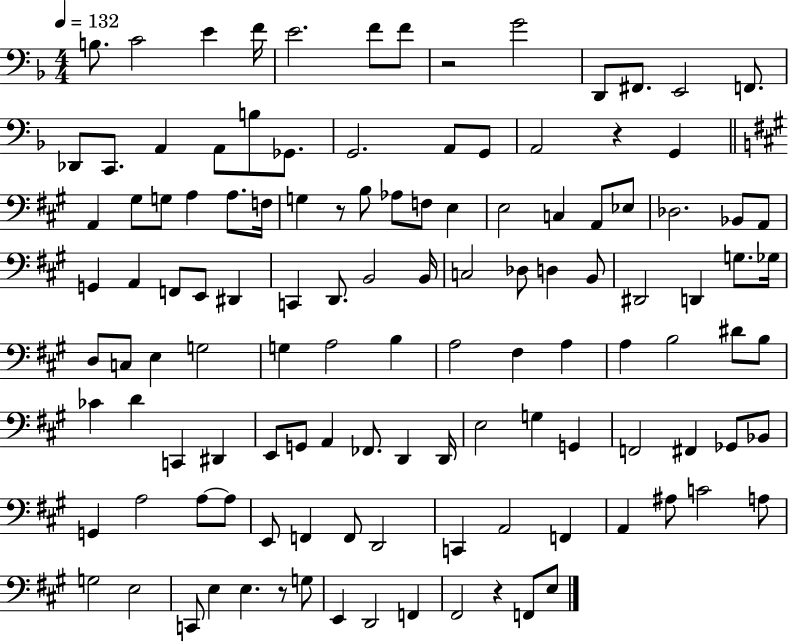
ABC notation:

X:1
T:
M:4/4
L:1/8
Q:1/4=132
K:F clef=bass
=B,3/2 C4 E2 F/2 | E6 F F | z4 G4 | D,, ^F,,3/2 E,,4 =F,,3/2 |
_D,, C,,3/2 A,,2 A,, =B, _G,,3/2 | G,,6 A,, G,, | A,,4 z2 G,,2 ||
K:A clef=bass
A,,2 G, =G, A,2 A,3/2 =F,/2 | =G,2 z B, _A, =F, E,2 | E,4 =C,2 A,, _E, | _D,6 _B,, A,, |
=G,,2 A,,2 =F,, E,, ^D,,2 | =C,,2 D,,3/2 B,,4 B,,/2 | =C,4 _D, =D,2 B,, | ^D,,4 =D,,2 =G,3/2 _G,/2 |
D, =C, E,2 =G,4 | =G,2 A,4 B,2 | A,4 F,2 A,2 | A,2 B,4 ^D B, |
_C2 D2 =C,,2 ^D,,2 | E,, =G,, A,,2 _F,,3/2 D,,2 D,,/2 | E,4 =G,2 =G,,2 | =F,,4 ^F,,2 _G,, _B,, |
=G,,2 A,4 A,- A, | E,, =F,,2 =F,, D,,4 | =C,,2 A,,4 =F,,2 | A,,2 ^A, =C4 =A, |
=G,4 E,4 | =C,, E,2 E,3 z =G, | E,,2 D,,4 =F,,2 | F,,4 z2 =F,, E, |]